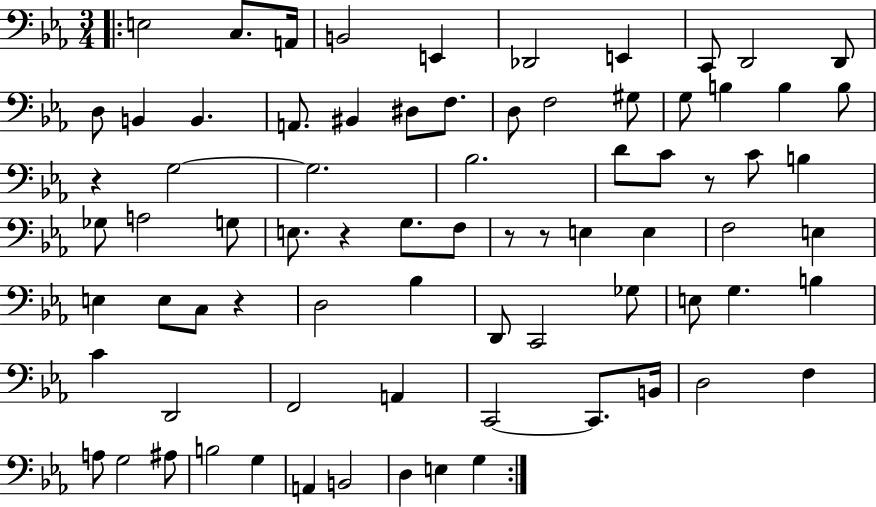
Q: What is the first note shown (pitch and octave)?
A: E3